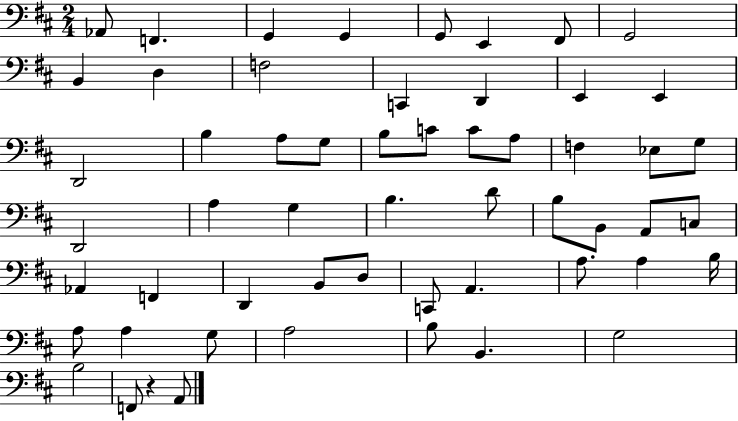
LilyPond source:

{
  \clef bass
  \numericTimeSignature
  \time 2/4
  \key d \major
  aes,8 f,4. | g,4 g,4 | g,8 e,4 fis,8 | g,2 | \break b,4 d4 | f2 | c,4 d,4 | e,4 e,4 | \break d,2 | b4 a8 g8 | b8 c'8 c'8 a8 | f4 ees8 g8 | \break d,2 | a4 g4 | b4. d'8 | b8 b,8 a,8 c8 | \break aes,4 f,4 | d,4 b,8 d8 | c,8 a,4. | a8. a4 b16 | \break a8 a4 g8 | a2 | b8 b,4. | g2 | \break b2 | f,8 r4 a,8 | \bar "|."
}